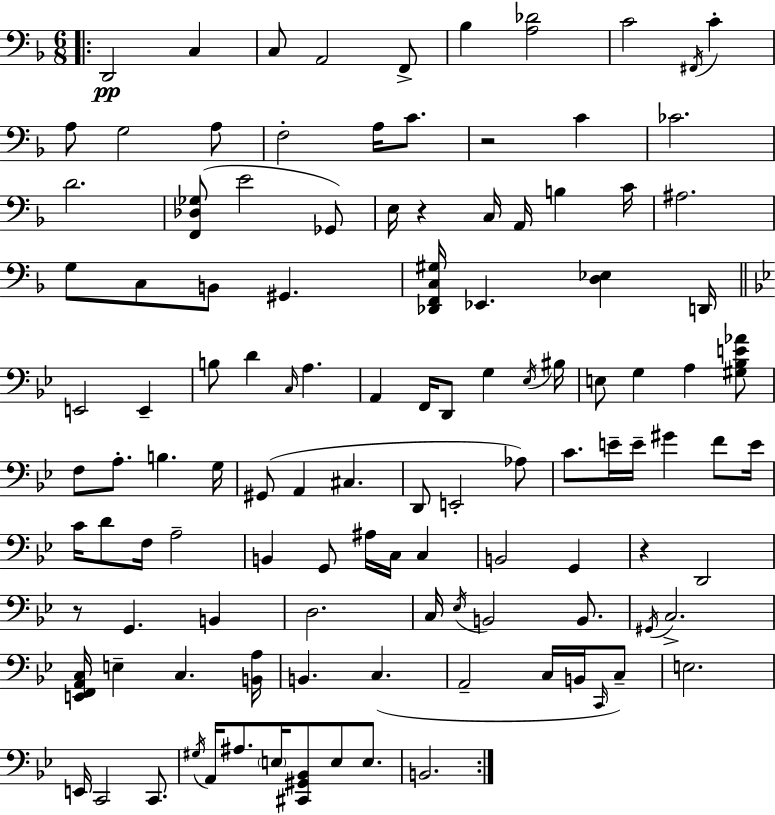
D2/h C3/q C3/e A2/h F2/e Bb3/q [A3,Db4]/h C4/h {F#2/s} C4/q A3/e G3/h A3/e F3/h A3/s C4/e. R/h C4/q Cb4/h. D4/h. [F2,Db3,Gb3]/e E4/h Gb2/e E3/s R/q C3/s A2/s B3/q C4/s A#3/h. G3/e C3/e B2/e G#2/q. [Db2,F2,C3,G#3]/s Eb2/q. [D3,Eb3]/q D2/s E2/h E2/q B3/e D4/q {C3/s} A3/q. A2/q F2/s D2/e G3/q {Eb3/s} B#3/s E3/e G3/q A3/q [G#3,Bb3,E4,Ab4]/e F3/e A3/e. B3/q. G3/s G#2/e A2/q C#3/q. D2/e E2/h Ab3/e C4/e. E4/s E4/s G#4/q F4/e E4/s C4/s D4/e F3/s A3/h B2/q G2/e A#3/s C3/s C3/q B2/h G2/q R/q D2/h R/e G2/q. B2/q D3/h. C3/s {Eb3/s} B2/h B2/e. {G#2/s} C3/h. [E2,F2,A2,C3]/s E3/q C3/q. [B2,A3]/s B2/q. C3/q. A2/h C3/s B2/s {C2/s} C3/e E3/h. E2/s C2/h C2/e. {G#3/s} A2/s A#3/e. E3/s [C#2,G#2,Bb2]/e E3/e E3/e. B2/h.